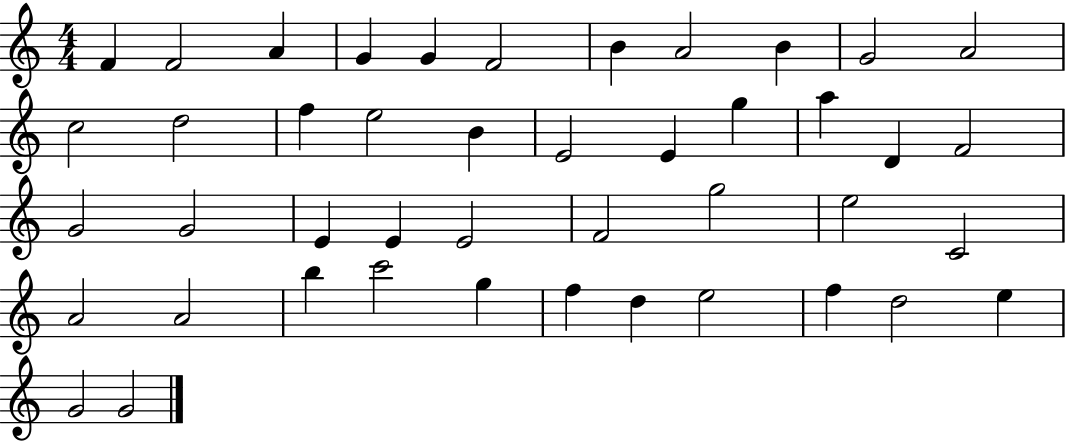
F4/q F4/h A4/q G4/q G4/q F4/h B4/q A4/h B4/q G4/h A4/h C5/h D5/h F5/q E5/h B4/q E4/h E4/q G5/q A5/q D4/q F4/h G4/h G4/h E4/q E4/q E4/h F4/h G5/h E5/h C4/h A4/h A4/h B5/q C6/h G5/q F5/q D5/q E5/h F5/q D5/h E5/q G4/h G4/h